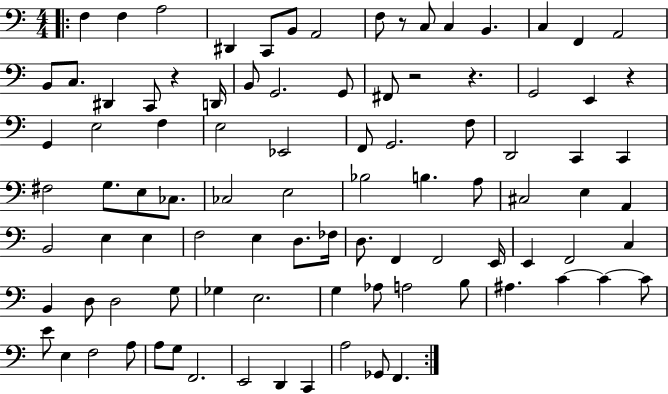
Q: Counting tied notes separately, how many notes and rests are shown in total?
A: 94